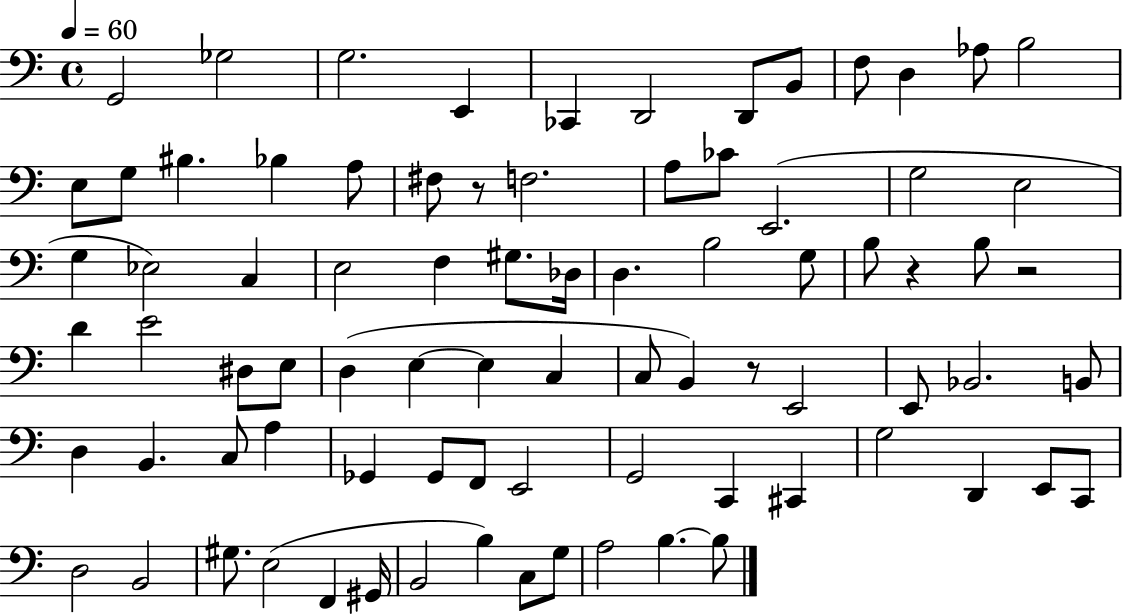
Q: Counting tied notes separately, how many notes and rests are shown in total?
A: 82